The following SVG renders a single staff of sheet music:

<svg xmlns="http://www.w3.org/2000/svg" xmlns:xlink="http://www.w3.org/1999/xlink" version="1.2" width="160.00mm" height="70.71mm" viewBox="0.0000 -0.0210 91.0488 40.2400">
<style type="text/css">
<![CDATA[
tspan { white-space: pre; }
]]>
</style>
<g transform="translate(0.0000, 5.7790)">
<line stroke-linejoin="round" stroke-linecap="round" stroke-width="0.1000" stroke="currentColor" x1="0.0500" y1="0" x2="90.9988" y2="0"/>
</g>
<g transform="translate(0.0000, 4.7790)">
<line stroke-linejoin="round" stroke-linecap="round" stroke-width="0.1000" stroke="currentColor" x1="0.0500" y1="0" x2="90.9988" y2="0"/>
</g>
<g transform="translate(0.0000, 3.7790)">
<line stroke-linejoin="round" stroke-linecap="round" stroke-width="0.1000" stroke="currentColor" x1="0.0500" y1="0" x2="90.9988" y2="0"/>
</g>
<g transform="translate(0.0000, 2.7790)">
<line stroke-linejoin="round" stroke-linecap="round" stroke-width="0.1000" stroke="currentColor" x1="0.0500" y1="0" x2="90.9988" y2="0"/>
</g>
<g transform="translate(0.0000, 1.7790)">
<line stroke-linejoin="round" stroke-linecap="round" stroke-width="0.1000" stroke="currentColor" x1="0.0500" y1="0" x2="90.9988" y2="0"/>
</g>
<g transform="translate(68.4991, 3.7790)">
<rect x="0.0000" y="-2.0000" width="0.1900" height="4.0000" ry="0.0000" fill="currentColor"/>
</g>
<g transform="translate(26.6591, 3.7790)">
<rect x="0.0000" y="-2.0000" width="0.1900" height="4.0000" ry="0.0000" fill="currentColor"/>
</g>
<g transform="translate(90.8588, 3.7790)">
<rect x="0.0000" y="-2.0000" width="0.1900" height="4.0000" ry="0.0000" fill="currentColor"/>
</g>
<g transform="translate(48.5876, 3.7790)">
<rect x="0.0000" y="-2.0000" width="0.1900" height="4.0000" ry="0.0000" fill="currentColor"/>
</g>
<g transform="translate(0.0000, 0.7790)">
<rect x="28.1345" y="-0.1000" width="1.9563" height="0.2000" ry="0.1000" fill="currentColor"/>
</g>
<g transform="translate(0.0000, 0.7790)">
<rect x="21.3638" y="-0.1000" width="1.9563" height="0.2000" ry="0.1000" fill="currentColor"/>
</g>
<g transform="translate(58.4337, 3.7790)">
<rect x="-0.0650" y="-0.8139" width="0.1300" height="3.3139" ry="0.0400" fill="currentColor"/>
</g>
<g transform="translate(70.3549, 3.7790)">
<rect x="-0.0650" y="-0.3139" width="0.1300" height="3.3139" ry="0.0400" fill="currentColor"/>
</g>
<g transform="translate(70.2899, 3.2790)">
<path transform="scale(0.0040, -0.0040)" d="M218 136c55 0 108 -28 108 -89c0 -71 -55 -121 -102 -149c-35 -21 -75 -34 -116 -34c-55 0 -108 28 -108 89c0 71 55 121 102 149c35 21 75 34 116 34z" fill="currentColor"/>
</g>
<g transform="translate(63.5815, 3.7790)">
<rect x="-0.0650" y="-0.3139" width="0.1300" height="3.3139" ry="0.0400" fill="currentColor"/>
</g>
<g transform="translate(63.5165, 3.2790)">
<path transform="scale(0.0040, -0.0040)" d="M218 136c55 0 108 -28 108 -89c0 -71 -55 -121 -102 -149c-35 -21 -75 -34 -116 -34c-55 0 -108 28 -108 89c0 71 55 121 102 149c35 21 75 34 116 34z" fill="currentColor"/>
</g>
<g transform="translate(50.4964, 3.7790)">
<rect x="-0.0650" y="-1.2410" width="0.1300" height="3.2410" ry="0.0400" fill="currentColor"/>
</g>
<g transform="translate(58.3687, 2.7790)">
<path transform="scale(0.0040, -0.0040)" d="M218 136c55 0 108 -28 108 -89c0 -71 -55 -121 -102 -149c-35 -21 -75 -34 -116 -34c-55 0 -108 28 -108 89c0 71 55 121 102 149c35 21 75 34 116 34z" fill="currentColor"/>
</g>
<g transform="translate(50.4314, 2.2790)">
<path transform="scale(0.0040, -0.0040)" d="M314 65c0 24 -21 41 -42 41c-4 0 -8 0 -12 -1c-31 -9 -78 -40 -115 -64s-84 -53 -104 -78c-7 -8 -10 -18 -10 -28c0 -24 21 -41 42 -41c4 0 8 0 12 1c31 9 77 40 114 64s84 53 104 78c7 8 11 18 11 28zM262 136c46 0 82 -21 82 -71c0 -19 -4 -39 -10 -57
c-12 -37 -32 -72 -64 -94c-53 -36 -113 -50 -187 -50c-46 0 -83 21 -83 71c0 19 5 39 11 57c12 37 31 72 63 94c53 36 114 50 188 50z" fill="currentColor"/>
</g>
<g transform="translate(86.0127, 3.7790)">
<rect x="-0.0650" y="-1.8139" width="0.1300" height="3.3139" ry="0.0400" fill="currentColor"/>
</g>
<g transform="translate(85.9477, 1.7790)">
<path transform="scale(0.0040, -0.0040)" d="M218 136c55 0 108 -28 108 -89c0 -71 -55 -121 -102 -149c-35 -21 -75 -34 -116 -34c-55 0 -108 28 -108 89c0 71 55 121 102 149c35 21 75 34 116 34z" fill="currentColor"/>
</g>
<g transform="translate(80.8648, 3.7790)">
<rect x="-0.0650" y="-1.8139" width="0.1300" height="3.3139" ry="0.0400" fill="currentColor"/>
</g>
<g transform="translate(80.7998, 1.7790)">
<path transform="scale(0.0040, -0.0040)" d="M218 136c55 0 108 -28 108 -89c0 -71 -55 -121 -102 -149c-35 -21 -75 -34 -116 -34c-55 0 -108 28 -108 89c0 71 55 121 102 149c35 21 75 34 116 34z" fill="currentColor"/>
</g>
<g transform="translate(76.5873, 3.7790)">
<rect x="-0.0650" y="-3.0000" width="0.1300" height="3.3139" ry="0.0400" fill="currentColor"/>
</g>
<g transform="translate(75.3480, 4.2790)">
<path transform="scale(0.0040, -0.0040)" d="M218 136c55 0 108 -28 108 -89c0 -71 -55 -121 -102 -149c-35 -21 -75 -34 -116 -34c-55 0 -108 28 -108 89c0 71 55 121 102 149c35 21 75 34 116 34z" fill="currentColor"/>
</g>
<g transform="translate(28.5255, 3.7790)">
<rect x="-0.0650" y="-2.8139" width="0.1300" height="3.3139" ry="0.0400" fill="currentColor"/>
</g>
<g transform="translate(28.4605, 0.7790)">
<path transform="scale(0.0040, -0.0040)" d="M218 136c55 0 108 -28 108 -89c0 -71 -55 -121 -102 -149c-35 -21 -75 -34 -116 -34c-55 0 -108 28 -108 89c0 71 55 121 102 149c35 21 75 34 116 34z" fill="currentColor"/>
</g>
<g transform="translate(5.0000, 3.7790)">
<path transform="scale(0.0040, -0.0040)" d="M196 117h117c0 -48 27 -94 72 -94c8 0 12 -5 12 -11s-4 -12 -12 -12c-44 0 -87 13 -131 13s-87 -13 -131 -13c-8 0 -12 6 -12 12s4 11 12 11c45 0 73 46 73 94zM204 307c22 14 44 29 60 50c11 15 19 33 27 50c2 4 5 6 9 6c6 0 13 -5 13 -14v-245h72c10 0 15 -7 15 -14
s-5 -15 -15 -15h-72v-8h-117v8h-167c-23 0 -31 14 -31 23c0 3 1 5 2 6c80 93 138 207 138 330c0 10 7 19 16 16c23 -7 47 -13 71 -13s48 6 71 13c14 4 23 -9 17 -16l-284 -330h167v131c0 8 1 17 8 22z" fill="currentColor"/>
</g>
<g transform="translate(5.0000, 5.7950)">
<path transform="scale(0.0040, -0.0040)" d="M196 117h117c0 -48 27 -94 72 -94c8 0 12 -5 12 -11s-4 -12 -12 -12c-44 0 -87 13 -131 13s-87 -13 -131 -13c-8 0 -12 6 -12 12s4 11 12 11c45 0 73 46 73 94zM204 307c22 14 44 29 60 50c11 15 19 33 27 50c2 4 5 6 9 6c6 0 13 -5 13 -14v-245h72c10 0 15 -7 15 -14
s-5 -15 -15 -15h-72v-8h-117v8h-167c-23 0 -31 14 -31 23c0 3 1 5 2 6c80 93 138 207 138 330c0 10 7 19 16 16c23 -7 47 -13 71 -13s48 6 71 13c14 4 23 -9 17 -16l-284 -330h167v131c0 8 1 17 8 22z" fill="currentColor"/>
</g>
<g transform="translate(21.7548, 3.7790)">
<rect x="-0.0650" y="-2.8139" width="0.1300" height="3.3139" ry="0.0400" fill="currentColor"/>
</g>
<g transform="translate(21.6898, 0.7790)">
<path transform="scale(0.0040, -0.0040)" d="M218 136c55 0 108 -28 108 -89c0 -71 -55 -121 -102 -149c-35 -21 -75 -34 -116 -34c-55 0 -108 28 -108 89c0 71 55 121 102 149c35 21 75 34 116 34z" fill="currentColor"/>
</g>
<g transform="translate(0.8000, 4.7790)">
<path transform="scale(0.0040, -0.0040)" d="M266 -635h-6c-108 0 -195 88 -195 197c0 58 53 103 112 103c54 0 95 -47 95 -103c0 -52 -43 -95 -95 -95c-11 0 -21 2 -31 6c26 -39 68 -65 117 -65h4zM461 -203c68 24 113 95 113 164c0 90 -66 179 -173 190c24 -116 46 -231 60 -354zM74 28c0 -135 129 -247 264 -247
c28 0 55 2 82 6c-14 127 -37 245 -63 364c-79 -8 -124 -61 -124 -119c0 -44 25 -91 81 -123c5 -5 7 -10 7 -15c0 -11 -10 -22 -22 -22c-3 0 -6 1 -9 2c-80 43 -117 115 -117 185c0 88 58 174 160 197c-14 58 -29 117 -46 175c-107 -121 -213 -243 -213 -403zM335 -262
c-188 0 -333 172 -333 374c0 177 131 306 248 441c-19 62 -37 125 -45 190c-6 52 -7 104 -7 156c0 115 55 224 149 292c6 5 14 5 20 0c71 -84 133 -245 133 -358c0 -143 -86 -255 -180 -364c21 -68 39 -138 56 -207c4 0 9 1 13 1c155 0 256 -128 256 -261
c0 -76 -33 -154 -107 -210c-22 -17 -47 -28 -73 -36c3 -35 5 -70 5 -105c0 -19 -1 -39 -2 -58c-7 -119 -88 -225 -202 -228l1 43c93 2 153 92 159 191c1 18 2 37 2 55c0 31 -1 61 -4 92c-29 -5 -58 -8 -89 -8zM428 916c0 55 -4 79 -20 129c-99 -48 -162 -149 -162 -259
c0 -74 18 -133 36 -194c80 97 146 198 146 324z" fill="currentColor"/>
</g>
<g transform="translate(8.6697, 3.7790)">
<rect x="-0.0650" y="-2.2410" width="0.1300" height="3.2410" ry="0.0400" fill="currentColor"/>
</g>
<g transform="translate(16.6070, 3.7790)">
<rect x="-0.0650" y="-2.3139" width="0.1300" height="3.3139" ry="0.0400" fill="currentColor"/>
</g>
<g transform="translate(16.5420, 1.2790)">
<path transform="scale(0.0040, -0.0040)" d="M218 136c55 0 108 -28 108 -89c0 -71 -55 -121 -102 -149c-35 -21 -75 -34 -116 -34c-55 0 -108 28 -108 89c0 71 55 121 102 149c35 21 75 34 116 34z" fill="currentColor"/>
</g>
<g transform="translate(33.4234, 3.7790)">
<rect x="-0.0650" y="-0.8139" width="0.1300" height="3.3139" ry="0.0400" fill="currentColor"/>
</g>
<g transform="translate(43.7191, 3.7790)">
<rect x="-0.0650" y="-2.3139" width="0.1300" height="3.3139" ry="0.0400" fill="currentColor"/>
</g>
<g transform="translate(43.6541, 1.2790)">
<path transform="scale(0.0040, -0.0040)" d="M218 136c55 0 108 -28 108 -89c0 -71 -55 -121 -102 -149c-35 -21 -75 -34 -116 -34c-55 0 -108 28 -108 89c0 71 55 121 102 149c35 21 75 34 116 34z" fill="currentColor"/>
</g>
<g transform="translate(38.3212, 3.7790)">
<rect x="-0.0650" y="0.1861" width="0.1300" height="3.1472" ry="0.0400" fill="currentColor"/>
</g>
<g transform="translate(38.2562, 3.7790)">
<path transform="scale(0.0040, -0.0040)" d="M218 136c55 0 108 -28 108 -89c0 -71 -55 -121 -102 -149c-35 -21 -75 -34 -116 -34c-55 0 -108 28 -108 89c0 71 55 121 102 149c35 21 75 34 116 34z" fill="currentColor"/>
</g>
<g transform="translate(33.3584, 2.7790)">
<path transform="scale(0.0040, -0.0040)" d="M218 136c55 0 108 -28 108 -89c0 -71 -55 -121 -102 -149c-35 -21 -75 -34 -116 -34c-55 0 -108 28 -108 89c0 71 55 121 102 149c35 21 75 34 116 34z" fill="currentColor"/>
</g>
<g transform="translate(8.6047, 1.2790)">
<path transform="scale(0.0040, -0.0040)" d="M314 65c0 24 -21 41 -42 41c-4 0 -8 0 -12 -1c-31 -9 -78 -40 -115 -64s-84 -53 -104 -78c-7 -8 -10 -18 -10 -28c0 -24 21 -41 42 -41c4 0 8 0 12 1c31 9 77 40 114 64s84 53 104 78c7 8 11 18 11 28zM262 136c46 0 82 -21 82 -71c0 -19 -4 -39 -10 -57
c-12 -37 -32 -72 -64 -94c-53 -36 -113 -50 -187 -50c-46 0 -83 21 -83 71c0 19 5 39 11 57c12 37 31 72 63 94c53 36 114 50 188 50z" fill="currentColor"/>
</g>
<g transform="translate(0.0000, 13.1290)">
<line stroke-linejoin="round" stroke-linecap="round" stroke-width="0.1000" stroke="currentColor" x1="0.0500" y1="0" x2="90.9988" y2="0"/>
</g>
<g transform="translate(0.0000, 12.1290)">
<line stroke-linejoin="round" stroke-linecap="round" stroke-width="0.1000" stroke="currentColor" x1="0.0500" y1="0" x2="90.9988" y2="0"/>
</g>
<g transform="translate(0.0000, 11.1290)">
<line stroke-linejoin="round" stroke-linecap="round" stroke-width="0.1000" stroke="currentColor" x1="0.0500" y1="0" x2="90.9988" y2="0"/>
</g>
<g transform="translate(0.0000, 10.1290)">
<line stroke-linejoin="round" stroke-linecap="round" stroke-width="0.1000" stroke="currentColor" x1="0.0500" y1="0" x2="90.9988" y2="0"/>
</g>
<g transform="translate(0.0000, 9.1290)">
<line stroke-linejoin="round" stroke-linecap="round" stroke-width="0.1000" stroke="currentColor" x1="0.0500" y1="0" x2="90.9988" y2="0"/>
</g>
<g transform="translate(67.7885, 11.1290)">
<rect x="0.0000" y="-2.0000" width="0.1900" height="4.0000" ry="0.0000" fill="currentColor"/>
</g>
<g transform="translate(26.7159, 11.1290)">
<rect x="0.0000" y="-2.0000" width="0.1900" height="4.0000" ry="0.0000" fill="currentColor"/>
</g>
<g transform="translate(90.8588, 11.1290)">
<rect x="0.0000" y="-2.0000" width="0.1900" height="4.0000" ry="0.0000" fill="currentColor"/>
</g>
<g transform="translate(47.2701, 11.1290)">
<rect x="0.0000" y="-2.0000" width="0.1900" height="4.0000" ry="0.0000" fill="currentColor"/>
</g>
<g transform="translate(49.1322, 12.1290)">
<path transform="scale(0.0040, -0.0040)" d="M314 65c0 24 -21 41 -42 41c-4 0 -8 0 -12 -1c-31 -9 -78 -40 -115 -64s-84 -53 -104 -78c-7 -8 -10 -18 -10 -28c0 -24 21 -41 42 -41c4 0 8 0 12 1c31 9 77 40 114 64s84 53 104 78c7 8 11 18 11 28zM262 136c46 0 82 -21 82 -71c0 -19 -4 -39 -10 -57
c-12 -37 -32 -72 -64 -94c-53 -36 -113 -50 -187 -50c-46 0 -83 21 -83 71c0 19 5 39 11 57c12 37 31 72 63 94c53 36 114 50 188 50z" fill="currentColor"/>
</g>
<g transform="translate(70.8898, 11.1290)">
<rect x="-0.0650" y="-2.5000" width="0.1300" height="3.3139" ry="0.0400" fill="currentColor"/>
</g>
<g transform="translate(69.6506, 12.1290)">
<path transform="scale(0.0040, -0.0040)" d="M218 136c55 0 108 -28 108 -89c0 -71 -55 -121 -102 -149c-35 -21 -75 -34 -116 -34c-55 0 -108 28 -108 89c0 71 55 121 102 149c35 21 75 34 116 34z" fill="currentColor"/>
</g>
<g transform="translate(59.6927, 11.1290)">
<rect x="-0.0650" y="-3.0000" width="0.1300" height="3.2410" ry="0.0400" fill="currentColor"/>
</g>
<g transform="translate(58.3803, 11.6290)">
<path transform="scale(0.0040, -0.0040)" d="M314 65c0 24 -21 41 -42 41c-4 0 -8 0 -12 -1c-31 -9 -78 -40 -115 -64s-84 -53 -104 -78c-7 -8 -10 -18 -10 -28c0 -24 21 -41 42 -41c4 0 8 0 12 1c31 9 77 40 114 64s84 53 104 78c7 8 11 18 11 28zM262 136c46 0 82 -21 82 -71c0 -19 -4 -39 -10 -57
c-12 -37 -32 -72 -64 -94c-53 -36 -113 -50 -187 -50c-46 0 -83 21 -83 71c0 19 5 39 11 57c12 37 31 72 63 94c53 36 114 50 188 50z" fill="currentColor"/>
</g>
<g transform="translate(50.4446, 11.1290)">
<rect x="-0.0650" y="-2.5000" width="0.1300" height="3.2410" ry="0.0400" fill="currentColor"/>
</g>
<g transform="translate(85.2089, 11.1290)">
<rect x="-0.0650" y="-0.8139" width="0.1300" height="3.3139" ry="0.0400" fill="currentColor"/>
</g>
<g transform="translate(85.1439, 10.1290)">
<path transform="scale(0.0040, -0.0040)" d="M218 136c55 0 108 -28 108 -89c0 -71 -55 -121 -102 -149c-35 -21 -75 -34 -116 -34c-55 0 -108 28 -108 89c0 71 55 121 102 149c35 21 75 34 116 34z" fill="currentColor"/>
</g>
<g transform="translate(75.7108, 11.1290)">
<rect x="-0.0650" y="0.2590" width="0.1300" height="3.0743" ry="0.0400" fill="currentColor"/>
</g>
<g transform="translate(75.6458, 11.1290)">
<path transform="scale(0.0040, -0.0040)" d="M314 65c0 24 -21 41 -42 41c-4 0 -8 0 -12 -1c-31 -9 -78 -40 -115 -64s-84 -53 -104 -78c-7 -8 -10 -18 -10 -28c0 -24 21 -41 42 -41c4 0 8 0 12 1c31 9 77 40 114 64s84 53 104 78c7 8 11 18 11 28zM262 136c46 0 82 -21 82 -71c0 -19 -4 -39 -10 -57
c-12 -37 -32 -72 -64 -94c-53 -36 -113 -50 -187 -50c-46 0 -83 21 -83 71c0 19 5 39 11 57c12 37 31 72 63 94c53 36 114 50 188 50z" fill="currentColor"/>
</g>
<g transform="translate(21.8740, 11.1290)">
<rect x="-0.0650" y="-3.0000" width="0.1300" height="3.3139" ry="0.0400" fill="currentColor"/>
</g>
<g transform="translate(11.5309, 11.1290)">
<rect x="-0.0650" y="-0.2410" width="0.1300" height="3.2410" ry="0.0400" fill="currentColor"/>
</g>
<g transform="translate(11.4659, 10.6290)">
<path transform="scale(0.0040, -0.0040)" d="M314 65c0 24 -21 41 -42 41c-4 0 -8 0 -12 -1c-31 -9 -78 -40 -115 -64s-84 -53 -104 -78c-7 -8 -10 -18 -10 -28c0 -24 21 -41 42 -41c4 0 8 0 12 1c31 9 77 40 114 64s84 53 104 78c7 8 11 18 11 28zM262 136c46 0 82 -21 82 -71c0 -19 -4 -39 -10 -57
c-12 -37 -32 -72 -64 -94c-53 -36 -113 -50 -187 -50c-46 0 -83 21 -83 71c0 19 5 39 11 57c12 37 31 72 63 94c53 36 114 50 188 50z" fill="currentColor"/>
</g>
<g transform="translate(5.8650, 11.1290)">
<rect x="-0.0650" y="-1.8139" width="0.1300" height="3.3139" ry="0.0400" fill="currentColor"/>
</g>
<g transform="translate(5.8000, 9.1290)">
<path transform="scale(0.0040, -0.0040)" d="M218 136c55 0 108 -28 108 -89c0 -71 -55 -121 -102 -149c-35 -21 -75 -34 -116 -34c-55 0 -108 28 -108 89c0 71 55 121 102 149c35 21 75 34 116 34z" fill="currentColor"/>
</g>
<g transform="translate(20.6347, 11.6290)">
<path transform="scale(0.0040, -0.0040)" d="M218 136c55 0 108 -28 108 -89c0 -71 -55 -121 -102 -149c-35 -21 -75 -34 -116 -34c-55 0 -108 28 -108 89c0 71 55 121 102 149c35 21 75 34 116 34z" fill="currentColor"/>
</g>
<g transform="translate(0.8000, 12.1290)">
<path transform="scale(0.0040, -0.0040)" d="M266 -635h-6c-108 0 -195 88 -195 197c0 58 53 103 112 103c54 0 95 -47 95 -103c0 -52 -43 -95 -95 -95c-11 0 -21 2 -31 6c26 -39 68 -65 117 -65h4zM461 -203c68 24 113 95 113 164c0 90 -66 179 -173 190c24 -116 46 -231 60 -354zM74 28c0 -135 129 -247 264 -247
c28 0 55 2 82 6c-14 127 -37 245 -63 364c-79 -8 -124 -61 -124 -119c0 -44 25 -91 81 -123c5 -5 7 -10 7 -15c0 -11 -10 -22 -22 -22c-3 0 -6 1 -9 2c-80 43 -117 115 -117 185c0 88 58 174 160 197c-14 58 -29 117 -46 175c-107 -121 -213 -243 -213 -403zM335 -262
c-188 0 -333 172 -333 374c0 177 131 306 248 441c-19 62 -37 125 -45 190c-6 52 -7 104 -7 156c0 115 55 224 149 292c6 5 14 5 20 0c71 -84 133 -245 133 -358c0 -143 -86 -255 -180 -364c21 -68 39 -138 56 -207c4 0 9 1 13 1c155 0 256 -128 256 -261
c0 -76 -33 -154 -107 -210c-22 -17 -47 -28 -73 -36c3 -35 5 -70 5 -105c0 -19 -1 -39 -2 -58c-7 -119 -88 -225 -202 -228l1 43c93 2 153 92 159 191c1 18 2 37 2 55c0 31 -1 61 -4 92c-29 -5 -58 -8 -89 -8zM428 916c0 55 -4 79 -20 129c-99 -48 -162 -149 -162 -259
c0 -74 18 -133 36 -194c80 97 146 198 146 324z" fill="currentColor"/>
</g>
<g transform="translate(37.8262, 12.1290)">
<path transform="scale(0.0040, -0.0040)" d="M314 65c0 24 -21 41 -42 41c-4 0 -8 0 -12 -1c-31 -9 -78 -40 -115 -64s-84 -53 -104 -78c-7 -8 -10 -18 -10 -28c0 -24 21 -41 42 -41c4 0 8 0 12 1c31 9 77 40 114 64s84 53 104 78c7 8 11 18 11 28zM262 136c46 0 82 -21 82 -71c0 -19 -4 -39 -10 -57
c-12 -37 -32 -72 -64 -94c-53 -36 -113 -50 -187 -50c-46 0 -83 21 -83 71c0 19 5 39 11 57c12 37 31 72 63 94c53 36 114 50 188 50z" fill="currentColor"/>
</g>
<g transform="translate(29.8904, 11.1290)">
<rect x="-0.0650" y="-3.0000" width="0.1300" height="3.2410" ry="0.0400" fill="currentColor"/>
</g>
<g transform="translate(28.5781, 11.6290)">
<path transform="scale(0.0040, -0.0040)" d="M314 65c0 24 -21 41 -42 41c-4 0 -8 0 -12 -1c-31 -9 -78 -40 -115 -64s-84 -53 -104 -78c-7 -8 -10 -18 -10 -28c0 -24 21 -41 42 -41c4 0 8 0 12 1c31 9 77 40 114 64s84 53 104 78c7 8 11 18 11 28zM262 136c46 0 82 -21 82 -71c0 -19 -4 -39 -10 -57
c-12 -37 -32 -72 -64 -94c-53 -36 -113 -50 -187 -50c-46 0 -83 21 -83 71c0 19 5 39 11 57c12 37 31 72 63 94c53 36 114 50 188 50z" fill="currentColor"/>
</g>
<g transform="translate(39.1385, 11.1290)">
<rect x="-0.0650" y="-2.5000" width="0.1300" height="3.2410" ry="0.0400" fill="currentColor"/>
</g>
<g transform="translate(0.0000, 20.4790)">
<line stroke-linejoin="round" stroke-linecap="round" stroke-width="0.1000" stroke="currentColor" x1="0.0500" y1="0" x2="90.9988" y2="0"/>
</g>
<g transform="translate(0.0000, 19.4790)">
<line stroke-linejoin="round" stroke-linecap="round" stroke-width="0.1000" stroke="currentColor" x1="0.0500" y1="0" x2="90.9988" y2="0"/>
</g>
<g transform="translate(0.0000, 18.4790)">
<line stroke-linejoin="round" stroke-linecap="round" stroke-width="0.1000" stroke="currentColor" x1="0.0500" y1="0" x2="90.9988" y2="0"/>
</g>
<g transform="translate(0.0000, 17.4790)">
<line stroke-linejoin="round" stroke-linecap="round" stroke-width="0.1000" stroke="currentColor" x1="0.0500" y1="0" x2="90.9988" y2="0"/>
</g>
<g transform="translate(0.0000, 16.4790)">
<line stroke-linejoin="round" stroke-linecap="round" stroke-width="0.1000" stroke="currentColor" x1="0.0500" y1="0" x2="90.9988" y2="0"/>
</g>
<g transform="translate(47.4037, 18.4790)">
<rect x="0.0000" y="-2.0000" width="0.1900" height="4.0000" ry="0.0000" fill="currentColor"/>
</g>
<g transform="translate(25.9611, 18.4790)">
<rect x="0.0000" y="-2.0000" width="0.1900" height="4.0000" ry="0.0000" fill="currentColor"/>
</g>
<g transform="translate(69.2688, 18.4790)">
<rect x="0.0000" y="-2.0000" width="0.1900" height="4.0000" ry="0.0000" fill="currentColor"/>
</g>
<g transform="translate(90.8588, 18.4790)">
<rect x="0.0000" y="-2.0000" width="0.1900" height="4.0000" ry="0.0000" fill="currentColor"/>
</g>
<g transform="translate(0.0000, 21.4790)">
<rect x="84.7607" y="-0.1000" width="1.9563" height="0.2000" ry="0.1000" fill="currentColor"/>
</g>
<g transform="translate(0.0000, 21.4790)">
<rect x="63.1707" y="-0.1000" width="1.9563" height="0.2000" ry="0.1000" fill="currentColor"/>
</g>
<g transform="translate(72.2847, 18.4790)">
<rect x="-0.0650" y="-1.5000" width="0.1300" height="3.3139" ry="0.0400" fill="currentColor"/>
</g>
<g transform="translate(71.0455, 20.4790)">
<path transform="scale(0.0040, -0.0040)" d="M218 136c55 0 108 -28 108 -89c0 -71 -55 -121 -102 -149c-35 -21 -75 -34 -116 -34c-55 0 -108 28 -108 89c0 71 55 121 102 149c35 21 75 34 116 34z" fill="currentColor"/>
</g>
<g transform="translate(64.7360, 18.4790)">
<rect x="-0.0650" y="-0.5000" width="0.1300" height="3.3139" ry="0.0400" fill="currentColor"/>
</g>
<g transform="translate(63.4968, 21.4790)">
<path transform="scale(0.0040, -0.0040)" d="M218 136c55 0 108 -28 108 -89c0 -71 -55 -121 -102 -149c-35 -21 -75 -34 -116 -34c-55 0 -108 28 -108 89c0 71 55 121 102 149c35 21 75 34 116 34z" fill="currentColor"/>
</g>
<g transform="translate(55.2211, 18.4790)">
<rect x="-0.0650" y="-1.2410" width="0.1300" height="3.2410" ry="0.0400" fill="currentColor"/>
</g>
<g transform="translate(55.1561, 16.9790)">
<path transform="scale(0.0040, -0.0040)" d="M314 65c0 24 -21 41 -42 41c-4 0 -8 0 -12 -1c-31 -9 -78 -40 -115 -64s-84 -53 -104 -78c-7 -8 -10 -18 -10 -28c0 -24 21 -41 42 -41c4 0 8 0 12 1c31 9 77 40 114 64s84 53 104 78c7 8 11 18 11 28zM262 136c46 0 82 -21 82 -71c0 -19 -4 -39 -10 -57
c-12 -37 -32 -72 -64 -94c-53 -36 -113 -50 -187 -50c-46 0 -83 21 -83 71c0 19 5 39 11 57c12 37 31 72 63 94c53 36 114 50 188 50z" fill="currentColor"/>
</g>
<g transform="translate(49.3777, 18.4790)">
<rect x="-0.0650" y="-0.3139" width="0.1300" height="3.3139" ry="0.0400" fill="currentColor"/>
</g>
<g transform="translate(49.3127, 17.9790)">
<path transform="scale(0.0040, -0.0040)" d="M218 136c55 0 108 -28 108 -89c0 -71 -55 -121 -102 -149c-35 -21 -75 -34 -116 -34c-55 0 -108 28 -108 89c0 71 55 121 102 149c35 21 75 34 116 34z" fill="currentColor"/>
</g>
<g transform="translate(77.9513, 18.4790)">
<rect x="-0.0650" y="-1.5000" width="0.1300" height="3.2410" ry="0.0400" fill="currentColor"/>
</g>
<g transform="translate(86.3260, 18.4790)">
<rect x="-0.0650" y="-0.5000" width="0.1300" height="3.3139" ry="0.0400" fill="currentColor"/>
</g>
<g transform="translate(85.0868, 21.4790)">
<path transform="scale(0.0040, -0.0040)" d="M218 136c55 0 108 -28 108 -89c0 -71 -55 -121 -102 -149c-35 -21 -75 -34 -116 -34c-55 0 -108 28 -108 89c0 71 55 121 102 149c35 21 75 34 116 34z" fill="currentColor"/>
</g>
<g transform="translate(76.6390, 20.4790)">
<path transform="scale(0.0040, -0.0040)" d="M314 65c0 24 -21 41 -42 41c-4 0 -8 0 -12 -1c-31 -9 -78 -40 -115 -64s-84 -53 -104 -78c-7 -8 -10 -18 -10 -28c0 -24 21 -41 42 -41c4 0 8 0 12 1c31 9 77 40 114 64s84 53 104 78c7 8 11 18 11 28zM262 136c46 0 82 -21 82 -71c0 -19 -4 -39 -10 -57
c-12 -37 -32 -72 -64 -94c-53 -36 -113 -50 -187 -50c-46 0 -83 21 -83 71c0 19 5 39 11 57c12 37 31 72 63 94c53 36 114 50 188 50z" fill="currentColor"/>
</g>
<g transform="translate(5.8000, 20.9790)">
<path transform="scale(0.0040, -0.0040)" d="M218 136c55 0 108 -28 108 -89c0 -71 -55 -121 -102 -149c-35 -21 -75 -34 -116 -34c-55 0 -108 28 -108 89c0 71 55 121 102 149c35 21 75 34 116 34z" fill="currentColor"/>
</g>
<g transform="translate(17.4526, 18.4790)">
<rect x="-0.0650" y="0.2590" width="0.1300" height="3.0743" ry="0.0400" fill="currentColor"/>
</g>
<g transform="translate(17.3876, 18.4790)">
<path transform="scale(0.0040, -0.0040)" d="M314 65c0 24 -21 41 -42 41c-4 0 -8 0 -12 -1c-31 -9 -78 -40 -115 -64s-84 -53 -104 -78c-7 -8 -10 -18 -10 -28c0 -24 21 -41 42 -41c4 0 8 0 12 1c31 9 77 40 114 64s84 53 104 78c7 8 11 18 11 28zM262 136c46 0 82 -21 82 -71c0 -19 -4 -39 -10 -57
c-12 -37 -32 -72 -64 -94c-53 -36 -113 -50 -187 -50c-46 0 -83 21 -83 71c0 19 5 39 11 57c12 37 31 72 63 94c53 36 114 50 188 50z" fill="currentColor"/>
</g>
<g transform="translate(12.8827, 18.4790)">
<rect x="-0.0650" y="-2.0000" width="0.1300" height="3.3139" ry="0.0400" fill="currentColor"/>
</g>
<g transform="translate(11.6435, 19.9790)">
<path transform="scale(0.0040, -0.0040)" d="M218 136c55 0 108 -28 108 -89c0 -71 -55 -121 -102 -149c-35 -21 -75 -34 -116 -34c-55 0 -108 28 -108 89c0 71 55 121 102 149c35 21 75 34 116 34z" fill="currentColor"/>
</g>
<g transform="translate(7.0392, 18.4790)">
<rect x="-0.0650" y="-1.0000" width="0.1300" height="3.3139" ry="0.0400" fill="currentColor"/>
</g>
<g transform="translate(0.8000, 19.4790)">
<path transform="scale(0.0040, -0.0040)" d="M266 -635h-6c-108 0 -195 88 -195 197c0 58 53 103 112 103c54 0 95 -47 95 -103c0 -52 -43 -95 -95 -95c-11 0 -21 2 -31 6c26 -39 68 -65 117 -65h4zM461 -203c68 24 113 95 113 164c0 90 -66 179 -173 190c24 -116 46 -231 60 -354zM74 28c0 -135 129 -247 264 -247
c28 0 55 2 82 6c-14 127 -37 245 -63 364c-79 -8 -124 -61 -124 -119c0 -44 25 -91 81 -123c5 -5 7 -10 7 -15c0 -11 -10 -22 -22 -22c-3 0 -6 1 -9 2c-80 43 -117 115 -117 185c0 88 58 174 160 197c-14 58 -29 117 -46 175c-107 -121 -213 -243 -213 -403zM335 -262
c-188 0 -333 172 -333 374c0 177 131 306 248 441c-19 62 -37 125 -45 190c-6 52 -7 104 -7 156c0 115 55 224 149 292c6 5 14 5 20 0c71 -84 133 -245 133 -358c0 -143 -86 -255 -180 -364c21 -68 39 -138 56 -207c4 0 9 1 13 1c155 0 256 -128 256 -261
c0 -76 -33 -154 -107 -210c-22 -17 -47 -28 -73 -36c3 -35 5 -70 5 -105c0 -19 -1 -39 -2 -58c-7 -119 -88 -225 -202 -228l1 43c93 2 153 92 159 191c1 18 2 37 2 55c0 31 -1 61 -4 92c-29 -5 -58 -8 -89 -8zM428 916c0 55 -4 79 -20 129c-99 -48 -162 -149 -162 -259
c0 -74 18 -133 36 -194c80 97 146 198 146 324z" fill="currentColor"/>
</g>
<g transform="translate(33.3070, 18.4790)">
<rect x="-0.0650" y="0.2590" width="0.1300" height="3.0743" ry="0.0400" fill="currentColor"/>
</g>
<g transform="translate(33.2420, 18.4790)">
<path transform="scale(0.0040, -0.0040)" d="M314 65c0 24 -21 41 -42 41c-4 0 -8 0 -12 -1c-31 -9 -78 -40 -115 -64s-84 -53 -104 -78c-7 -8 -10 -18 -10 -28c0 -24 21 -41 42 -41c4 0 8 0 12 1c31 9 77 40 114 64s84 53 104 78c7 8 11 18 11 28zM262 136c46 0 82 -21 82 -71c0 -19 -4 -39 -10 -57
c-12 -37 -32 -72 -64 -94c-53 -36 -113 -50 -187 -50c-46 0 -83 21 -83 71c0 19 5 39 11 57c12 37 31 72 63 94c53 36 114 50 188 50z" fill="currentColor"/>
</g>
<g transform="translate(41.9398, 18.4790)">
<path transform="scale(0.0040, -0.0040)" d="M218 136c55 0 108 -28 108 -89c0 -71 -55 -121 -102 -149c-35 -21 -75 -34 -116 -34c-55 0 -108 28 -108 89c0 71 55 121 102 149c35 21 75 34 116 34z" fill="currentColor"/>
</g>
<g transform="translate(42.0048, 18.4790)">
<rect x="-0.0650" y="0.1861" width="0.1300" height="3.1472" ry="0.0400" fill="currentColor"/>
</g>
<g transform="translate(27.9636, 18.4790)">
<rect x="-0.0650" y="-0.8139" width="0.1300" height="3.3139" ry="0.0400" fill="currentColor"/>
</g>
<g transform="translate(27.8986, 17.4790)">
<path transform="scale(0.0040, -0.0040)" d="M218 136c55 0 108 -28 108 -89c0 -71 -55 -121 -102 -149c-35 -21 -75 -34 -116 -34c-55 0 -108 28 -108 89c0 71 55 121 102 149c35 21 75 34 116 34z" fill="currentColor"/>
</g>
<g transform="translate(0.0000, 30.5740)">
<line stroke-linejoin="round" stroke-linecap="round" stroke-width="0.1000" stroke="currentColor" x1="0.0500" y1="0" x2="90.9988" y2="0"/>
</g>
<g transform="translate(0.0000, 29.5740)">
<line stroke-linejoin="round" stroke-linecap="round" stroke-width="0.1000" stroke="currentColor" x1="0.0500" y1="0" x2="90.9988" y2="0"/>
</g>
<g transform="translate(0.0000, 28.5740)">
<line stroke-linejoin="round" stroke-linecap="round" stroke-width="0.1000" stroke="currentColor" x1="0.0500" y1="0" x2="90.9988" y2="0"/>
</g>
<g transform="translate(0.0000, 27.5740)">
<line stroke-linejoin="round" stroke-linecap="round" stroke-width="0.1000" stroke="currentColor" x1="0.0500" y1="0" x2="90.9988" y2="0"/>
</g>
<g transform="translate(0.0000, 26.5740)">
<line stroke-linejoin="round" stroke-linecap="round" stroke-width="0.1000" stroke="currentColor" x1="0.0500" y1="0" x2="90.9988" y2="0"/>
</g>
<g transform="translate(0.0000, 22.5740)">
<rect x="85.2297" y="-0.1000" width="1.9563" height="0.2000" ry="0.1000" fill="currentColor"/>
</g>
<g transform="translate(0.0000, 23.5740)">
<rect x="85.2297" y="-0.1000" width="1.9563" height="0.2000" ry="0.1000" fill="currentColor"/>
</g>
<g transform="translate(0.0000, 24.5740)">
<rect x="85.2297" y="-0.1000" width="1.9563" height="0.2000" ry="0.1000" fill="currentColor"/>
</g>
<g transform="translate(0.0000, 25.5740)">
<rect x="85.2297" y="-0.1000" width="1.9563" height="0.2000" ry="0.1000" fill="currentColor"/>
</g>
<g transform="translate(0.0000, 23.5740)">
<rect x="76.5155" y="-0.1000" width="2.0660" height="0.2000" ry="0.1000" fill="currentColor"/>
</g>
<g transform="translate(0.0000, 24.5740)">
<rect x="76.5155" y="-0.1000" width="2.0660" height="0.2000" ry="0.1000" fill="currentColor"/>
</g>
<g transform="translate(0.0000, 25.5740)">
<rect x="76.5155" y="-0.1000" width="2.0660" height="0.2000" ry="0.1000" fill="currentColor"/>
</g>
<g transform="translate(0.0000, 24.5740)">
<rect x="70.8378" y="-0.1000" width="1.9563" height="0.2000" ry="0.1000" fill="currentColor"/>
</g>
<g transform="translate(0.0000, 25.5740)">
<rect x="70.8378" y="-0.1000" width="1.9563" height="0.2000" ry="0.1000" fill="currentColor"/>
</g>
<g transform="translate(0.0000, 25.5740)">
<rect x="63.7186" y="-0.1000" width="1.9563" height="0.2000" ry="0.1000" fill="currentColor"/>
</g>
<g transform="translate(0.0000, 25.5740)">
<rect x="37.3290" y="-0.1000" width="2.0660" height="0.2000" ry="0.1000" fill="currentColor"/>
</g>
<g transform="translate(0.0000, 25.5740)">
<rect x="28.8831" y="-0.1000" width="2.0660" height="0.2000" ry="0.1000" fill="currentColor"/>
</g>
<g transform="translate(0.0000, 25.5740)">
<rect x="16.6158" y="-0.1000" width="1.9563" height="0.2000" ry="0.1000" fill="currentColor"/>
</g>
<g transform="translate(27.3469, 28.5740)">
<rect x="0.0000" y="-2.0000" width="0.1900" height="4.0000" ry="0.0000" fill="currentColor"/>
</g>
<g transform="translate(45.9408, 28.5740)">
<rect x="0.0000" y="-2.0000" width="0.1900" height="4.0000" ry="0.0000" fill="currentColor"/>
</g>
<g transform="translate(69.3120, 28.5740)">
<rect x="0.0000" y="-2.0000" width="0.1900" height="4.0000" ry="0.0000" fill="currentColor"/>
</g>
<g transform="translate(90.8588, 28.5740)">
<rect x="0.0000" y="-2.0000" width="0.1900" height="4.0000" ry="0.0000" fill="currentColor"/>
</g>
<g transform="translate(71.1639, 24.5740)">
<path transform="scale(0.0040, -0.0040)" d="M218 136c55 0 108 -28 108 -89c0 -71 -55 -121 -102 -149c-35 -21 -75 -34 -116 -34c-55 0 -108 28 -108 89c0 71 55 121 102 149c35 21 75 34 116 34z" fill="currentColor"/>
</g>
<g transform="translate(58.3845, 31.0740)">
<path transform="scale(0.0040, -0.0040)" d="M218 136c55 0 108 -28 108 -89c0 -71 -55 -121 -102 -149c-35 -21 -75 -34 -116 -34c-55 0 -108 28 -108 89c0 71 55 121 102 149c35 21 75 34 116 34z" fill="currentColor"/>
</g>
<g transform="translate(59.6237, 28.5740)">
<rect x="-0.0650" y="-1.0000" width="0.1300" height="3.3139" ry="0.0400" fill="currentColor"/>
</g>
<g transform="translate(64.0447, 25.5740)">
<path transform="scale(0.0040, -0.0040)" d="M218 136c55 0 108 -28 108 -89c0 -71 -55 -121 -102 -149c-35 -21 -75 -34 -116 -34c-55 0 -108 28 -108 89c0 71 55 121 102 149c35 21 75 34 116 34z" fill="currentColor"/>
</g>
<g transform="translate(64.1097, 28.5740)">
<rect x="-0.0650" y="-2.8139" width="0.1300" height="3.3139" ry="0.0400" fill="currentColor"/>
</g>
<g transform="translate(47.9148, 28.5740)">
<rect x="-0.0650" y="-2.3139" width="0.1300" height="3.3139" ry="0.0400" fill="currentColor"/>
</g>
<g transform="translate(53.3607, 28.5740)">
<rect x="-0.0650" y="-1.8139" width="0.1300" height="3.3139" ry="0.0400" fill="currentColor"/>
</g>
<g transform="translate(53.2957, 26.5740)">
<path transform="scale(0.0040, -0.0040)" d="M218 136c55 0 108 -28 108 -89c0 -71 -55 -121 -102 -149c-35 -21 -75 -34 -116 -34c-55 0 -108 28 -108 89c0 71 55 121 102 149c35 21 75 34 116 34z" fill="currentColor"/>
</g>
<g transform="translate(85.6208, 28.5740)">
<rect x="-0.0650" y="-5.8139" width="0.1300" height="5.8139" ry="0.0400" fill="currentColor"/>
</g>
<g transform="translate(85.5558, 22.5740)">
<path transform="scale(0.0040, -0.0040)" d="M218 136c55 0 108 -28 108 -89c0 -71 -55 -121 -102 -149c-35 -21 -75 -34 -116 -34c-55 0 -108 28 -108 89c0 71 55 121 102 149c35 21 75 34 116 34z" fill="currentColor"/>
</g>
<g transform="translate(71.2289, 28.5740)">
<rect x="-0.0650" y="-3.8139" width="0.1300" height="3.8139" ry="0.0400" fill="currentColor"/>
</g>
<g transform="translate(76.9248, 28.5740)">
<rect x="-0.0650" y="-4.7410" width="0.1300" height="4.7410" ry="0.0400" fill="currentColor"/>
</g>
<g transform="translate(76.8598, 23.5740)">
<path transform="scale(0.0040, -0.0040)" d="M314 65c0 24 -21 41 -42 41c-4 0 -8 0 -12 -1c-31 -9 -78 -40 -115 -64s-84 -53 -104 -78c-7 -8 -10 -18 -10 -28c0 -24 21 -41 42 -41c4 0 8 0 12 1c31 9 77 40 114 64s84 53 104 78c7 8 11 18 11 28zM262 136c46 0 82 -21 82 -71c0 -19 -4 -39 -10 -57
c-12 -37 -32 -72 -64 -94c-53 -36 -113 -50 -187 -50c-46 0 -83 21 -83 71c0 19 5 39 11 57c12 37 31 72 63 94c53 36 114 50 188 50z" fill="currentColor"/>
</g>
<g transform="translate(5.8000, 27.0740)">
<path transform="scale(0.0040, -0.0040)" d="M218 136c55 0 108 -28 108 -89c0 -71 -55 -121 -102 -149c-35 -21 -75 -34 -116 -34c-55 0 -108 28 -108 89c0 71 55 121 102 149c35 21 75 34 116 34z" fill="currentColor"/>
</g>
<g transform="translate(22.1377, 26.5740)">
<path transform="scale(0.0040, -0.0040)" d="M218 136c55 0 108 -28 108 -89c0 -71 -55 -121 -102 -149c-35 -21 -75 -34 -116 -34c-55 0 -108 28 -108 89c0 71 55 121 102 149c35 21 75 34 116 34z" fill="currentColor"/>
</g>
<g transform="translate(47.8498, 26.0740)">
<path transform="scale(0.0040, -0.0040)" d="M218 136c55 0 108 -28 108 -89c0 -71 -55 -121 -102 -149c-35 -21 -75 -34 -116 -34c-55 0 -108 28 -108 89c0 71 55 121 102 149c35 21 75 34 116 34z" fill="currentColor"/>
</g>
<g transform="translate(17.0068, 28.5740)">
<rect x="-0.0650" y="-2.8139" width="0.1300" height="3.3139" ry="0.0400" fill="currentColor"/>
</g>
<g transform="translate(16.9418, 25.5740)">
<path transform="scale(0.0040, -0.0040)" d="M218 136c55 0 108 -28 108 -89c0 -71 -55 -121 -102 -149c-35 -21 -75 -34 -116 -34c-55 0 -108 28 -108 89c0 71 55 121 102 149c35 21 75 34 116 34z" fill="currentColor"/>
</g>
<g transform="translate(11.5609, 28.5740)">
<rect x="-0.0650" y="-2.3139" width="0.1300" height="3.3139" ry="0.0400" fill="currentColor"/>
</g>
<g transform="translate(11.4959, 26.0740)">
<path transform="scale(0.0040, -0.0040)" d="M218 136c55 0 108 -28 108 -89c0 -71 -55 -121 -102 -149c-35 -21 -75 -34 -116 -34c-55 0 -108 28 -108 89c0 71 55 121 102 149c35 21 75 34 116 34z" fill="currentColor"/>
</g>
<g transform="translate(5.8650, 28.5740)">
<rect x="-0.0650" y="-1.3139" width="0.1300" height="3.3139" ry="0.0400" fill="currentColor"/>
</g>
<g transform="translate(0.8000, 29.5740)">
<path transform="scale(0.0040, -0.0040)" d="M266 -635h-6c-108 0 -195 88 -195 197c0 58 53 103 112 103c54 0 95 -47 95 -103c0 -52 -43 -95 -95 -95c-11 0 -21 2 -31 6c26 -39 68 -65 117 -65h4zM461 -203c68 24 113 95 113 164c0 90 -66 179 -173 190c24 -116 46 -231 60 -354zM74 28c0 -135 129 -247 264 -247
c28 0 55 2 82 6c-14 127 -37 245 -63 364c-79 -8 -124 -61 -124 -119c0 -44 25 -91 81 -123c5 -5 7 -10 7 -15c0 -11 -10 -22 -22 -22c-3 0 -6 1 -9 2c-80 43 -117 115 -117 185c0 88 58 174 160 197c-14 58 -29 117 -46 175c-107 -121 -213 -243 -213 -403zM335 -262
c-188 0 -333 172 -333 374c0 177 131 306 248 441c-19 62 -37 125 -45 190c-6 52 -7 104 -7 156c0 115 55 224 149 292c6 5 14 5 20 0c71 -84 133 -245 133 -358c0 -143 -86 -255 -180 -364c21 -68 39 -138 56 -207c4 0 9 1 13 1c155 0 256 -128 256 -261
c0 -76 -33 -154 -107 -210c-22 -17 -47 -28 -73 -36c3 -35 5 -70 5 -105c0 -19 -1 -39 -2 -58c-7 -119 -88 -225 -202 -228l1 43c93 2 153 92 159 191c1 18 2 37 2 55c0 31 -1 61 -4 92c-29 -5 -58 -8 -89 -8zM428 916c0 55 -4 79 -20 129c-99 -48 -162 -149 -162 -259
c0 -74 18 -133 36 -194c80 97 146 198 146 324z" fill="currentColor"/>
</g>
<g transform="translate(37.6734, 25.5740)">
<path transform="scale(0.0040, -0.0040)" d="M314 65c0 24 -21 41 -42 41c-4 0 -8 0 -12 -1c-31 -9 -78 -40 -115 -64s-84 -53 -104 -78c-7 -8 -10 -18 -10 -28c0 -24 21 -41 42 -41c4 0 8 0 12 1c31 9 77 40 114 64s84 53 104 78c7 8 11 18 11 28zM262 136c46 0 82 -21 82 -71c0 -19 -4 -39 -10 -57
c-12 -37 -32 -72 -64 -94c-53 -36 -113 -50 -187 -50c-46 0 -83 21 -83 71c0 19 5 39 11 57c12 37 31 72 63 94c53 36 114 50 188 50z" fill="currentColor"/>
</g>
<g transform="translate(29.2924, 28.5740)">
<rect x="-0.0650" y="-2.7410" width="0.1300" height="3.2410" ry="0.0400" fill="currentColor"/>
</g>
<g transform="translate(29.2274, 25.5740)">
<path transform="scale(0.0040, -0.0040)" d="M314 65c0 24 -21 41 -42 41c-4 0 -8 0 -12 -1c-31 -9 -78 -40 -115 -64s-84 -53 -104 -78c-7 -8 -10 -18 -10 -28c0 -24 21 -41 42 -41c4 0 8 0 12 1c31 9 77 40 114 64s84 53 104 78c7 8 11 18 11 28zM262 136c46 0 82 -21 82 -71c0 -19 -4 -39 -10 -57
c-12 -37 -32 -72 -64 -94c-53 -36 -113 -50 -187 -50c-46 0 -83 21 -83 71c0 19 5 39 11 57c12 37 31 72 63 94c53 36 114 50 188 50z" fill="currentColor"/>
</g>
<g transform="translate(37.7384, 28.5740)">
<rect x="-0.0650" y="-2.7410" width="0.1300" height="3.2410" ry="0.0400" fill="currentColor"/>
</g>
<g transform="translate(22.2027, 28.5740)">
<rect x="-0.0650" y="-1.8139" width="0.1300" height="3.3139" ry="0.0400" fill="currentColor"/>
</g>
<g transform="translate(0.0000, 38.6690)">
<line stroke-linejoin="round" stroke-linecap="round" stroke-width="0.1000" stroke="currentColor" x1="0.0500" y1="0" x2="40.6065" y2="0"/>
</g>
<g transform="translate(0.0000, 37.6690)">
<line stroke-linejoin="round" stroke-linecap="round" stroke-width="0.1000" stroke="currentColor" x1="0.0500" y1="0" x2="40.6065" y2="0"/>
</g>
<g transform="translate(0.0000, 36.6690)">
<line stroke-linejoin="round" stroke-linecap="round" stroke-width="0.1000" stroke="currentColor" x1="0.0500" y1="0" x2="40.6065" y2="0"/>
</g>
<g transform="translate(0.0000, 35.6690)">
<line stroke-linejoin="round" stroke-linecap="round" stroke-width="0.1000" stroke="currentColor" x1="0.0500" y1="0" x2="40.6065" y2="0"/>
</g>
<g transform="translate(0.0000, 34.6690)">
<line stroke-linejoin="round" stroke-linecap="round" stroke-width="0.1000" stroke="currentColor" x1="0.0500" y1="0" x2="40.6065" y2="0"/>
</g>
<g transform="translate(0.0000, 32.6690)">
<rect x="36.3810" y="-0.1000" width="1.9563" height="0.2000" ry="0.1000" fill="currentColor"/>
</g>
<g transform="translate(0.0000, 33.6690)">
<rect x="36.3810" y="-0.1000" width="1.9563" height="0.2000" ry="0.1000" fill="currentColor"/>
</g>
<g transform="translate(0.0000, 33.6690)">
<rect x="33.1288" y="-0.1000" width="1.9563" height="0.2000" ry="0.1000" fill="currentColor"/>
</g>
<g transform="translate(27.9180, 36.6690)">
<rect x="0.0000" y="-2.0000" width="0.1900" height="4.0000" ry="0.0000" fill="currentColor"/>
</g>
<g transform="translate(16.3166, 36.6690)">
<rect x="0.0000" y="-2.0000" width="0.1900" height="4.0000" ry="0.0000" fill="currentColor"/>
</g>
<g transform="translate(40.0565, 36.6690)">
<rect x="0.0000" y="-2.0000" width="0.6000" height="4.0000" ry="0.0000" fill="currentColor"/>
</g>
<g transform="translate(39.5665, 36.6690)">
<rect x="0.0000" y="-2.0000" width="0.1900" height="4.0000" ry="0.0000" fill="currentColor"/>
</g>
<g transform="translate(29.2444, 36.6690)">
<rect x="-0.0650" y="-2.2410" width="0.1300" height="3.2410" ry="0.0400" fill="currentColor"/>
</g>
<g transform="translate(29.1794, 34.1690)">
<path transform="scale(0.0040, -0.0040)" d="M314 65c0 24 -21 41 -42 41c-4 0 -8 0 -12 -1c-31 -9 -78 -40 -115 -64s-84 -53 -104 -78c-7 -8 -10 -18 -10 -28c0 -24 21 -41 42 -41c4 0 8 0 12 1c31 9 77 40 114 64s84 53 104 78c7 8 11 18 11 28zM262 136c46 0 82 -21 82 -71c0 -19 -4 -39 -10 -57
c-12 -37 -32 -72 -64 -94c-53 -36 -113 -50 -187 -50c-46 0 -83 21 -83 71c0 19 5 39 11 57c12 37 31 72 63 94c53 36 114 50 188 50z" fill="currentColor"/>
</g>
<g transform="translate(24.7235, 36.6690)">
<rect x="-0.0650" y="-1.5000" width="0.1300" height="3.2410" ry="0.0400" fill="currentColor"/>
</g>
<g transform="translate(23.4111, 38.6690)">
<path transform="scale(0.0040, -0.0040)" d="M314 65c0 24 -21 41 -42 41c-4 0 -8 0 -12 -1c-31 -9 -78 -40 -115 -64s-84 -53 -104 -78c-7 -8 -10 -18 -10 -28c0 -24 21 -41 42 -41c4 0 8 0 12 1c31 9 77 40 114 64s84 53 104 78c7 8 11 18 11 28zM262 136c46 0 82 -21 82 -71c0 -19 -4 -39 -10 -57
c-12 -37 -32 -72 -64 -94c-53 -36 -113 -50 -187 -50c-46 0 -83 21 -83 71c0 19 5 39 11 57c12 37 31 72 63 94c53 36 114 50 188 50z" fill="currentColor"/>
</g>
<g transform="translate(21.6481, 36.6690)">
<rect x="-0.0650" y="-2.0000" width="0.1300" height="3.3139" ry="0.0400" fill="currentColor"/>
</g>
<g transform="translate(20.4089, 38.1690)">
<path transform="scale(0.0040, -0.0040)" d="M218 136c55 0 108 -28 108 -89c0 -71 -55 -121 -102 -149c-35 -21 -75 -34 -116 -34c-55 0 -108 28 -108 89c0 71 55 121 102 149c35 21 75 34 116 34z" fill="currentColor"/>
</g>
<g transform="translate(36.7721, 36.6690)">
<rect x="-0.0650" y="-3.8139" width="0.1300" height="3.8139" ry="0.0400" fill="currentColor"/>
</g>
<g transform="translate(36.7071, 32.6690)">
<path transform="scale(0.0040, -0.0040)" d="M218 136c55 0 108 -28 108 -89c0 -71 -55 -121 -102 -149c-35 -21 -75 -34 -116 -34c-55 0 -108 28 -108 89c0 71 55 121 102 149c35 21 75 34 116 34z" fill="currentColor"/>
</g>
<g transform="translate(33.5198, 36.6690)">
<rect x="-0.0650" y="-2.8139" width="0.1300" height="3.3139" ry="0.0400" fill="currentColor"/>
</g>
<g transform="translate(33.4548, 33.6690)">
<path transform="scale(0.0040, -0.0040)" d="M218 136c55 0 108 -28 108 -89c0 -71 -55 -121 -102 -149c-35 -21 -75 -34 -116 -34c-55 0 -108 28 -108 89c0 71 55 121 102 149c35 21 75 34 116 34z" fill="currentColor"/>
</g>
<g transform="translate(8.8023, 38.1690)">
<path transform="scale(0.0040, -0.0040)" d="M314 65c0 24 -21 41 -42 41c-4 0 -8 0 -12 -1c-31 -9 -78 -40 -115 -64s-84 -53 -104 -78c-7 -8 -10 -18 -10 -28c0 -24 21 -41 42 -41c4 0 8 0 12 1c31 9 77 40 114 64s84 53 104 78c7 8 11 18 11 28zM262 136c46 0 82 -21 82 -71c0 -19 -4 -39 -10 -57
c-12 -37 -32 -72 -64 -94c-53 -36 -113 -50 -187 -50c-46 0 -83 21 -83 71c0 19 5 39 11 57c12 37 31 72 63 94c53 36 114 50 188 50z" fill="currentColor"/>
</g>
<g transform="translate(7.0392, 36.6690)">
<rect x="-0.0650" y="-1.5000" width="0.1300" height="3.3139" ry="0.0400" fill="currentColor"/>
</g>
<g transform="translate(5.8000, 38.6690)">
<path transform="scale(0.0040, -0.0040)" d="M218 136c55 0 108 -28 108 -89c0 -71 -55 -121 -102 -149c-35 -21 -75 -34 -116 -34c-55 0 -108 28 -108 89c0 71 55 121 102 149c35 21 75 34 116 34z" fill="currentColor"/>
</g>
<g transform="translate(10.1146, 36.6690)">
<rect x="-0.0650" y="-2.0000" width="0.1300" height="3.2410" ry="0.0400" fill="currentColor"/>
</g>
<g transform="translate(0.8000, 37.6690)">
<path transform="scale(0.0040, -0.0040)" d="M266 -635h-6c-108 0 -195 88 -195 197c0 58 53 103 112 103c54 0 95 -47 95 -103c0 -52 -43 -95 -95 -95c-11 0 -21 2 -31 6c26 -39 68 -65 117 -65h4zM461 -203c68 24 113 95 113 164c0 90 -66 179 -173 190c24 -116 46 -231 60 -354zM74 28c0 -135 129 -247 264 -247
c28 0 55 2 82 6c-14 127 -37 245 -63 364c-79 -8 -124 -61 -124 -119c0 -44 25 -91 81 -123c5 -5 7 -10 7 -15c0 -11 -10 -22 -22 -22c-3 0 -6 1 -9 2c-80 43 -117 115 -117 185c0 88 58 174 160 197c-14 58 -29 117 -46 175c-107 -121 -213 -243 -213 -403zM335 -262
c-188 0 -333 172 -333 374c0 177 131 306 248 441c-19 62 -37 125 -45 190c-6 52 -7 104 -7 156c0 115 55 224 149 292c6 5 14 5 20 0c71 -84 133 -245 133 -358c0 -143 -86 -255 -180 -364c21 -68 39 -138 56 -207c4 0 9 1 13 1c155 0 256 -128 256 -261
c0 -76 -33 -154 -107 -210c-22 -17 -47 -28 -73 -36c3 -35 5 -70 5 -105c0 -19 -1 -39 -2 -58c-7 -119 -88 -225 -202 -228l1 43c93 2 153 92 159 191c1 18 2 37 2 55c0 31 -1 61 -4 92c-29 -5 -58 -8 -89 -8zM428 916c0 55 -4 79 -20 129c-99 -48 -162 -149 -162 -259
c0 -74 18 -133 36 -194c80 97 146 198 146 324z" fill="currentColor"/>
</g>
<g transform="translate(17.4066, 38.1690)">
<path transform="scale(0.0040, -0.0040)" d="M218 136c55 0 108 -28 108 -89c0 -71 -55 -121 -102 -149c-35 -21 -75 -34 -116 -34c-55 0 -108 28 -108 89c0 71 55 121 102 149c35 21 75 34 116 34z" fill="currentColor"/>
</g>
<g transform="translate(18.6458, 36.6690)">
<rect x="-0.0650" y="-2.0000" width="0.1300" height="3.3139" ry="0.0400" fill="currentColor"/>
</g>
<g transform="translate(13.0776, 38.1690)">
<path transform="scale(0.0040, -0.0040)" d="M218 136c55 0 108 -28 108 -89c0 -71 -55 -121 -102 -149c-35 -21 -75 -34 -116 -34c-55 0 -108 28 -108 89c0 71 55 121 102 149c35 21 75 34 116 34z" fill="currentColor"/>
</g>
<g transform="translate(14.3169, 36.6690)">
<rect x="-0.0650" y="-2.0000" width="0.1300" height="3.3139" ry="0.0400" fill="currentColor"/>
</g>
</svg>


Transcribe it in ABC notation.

X:1
T:
M:4/4
L:1/8
K:C
g4 g2 a2 | a2 d2 B2 g2 | e4 d2 c2 | c2 A2 f2 f2 |
f2 c4 A2 | A4 G4 | G4 A4 | G2 B4 d2 |
D2 F2 B4 | d2 B4 B2 | c2 e4 C2 | E2 E4 C2 |
e2 g2 a2 f2 | a4 a4 | g2 f2 D2 a2 | c'2 e'4 g'2 |
E2 F4 F2 | F2 F2 E4 | g4 a2 c'2 |]